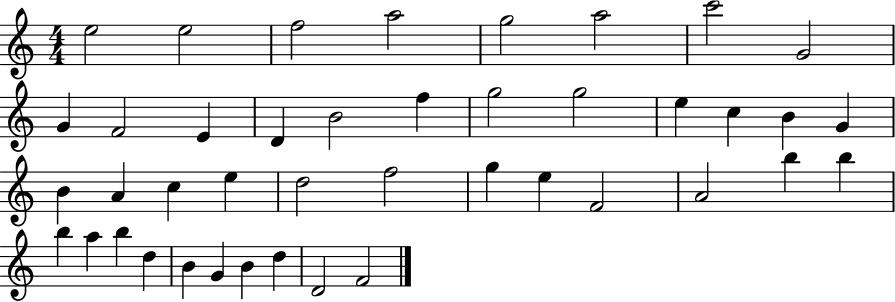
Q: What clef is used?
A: treble